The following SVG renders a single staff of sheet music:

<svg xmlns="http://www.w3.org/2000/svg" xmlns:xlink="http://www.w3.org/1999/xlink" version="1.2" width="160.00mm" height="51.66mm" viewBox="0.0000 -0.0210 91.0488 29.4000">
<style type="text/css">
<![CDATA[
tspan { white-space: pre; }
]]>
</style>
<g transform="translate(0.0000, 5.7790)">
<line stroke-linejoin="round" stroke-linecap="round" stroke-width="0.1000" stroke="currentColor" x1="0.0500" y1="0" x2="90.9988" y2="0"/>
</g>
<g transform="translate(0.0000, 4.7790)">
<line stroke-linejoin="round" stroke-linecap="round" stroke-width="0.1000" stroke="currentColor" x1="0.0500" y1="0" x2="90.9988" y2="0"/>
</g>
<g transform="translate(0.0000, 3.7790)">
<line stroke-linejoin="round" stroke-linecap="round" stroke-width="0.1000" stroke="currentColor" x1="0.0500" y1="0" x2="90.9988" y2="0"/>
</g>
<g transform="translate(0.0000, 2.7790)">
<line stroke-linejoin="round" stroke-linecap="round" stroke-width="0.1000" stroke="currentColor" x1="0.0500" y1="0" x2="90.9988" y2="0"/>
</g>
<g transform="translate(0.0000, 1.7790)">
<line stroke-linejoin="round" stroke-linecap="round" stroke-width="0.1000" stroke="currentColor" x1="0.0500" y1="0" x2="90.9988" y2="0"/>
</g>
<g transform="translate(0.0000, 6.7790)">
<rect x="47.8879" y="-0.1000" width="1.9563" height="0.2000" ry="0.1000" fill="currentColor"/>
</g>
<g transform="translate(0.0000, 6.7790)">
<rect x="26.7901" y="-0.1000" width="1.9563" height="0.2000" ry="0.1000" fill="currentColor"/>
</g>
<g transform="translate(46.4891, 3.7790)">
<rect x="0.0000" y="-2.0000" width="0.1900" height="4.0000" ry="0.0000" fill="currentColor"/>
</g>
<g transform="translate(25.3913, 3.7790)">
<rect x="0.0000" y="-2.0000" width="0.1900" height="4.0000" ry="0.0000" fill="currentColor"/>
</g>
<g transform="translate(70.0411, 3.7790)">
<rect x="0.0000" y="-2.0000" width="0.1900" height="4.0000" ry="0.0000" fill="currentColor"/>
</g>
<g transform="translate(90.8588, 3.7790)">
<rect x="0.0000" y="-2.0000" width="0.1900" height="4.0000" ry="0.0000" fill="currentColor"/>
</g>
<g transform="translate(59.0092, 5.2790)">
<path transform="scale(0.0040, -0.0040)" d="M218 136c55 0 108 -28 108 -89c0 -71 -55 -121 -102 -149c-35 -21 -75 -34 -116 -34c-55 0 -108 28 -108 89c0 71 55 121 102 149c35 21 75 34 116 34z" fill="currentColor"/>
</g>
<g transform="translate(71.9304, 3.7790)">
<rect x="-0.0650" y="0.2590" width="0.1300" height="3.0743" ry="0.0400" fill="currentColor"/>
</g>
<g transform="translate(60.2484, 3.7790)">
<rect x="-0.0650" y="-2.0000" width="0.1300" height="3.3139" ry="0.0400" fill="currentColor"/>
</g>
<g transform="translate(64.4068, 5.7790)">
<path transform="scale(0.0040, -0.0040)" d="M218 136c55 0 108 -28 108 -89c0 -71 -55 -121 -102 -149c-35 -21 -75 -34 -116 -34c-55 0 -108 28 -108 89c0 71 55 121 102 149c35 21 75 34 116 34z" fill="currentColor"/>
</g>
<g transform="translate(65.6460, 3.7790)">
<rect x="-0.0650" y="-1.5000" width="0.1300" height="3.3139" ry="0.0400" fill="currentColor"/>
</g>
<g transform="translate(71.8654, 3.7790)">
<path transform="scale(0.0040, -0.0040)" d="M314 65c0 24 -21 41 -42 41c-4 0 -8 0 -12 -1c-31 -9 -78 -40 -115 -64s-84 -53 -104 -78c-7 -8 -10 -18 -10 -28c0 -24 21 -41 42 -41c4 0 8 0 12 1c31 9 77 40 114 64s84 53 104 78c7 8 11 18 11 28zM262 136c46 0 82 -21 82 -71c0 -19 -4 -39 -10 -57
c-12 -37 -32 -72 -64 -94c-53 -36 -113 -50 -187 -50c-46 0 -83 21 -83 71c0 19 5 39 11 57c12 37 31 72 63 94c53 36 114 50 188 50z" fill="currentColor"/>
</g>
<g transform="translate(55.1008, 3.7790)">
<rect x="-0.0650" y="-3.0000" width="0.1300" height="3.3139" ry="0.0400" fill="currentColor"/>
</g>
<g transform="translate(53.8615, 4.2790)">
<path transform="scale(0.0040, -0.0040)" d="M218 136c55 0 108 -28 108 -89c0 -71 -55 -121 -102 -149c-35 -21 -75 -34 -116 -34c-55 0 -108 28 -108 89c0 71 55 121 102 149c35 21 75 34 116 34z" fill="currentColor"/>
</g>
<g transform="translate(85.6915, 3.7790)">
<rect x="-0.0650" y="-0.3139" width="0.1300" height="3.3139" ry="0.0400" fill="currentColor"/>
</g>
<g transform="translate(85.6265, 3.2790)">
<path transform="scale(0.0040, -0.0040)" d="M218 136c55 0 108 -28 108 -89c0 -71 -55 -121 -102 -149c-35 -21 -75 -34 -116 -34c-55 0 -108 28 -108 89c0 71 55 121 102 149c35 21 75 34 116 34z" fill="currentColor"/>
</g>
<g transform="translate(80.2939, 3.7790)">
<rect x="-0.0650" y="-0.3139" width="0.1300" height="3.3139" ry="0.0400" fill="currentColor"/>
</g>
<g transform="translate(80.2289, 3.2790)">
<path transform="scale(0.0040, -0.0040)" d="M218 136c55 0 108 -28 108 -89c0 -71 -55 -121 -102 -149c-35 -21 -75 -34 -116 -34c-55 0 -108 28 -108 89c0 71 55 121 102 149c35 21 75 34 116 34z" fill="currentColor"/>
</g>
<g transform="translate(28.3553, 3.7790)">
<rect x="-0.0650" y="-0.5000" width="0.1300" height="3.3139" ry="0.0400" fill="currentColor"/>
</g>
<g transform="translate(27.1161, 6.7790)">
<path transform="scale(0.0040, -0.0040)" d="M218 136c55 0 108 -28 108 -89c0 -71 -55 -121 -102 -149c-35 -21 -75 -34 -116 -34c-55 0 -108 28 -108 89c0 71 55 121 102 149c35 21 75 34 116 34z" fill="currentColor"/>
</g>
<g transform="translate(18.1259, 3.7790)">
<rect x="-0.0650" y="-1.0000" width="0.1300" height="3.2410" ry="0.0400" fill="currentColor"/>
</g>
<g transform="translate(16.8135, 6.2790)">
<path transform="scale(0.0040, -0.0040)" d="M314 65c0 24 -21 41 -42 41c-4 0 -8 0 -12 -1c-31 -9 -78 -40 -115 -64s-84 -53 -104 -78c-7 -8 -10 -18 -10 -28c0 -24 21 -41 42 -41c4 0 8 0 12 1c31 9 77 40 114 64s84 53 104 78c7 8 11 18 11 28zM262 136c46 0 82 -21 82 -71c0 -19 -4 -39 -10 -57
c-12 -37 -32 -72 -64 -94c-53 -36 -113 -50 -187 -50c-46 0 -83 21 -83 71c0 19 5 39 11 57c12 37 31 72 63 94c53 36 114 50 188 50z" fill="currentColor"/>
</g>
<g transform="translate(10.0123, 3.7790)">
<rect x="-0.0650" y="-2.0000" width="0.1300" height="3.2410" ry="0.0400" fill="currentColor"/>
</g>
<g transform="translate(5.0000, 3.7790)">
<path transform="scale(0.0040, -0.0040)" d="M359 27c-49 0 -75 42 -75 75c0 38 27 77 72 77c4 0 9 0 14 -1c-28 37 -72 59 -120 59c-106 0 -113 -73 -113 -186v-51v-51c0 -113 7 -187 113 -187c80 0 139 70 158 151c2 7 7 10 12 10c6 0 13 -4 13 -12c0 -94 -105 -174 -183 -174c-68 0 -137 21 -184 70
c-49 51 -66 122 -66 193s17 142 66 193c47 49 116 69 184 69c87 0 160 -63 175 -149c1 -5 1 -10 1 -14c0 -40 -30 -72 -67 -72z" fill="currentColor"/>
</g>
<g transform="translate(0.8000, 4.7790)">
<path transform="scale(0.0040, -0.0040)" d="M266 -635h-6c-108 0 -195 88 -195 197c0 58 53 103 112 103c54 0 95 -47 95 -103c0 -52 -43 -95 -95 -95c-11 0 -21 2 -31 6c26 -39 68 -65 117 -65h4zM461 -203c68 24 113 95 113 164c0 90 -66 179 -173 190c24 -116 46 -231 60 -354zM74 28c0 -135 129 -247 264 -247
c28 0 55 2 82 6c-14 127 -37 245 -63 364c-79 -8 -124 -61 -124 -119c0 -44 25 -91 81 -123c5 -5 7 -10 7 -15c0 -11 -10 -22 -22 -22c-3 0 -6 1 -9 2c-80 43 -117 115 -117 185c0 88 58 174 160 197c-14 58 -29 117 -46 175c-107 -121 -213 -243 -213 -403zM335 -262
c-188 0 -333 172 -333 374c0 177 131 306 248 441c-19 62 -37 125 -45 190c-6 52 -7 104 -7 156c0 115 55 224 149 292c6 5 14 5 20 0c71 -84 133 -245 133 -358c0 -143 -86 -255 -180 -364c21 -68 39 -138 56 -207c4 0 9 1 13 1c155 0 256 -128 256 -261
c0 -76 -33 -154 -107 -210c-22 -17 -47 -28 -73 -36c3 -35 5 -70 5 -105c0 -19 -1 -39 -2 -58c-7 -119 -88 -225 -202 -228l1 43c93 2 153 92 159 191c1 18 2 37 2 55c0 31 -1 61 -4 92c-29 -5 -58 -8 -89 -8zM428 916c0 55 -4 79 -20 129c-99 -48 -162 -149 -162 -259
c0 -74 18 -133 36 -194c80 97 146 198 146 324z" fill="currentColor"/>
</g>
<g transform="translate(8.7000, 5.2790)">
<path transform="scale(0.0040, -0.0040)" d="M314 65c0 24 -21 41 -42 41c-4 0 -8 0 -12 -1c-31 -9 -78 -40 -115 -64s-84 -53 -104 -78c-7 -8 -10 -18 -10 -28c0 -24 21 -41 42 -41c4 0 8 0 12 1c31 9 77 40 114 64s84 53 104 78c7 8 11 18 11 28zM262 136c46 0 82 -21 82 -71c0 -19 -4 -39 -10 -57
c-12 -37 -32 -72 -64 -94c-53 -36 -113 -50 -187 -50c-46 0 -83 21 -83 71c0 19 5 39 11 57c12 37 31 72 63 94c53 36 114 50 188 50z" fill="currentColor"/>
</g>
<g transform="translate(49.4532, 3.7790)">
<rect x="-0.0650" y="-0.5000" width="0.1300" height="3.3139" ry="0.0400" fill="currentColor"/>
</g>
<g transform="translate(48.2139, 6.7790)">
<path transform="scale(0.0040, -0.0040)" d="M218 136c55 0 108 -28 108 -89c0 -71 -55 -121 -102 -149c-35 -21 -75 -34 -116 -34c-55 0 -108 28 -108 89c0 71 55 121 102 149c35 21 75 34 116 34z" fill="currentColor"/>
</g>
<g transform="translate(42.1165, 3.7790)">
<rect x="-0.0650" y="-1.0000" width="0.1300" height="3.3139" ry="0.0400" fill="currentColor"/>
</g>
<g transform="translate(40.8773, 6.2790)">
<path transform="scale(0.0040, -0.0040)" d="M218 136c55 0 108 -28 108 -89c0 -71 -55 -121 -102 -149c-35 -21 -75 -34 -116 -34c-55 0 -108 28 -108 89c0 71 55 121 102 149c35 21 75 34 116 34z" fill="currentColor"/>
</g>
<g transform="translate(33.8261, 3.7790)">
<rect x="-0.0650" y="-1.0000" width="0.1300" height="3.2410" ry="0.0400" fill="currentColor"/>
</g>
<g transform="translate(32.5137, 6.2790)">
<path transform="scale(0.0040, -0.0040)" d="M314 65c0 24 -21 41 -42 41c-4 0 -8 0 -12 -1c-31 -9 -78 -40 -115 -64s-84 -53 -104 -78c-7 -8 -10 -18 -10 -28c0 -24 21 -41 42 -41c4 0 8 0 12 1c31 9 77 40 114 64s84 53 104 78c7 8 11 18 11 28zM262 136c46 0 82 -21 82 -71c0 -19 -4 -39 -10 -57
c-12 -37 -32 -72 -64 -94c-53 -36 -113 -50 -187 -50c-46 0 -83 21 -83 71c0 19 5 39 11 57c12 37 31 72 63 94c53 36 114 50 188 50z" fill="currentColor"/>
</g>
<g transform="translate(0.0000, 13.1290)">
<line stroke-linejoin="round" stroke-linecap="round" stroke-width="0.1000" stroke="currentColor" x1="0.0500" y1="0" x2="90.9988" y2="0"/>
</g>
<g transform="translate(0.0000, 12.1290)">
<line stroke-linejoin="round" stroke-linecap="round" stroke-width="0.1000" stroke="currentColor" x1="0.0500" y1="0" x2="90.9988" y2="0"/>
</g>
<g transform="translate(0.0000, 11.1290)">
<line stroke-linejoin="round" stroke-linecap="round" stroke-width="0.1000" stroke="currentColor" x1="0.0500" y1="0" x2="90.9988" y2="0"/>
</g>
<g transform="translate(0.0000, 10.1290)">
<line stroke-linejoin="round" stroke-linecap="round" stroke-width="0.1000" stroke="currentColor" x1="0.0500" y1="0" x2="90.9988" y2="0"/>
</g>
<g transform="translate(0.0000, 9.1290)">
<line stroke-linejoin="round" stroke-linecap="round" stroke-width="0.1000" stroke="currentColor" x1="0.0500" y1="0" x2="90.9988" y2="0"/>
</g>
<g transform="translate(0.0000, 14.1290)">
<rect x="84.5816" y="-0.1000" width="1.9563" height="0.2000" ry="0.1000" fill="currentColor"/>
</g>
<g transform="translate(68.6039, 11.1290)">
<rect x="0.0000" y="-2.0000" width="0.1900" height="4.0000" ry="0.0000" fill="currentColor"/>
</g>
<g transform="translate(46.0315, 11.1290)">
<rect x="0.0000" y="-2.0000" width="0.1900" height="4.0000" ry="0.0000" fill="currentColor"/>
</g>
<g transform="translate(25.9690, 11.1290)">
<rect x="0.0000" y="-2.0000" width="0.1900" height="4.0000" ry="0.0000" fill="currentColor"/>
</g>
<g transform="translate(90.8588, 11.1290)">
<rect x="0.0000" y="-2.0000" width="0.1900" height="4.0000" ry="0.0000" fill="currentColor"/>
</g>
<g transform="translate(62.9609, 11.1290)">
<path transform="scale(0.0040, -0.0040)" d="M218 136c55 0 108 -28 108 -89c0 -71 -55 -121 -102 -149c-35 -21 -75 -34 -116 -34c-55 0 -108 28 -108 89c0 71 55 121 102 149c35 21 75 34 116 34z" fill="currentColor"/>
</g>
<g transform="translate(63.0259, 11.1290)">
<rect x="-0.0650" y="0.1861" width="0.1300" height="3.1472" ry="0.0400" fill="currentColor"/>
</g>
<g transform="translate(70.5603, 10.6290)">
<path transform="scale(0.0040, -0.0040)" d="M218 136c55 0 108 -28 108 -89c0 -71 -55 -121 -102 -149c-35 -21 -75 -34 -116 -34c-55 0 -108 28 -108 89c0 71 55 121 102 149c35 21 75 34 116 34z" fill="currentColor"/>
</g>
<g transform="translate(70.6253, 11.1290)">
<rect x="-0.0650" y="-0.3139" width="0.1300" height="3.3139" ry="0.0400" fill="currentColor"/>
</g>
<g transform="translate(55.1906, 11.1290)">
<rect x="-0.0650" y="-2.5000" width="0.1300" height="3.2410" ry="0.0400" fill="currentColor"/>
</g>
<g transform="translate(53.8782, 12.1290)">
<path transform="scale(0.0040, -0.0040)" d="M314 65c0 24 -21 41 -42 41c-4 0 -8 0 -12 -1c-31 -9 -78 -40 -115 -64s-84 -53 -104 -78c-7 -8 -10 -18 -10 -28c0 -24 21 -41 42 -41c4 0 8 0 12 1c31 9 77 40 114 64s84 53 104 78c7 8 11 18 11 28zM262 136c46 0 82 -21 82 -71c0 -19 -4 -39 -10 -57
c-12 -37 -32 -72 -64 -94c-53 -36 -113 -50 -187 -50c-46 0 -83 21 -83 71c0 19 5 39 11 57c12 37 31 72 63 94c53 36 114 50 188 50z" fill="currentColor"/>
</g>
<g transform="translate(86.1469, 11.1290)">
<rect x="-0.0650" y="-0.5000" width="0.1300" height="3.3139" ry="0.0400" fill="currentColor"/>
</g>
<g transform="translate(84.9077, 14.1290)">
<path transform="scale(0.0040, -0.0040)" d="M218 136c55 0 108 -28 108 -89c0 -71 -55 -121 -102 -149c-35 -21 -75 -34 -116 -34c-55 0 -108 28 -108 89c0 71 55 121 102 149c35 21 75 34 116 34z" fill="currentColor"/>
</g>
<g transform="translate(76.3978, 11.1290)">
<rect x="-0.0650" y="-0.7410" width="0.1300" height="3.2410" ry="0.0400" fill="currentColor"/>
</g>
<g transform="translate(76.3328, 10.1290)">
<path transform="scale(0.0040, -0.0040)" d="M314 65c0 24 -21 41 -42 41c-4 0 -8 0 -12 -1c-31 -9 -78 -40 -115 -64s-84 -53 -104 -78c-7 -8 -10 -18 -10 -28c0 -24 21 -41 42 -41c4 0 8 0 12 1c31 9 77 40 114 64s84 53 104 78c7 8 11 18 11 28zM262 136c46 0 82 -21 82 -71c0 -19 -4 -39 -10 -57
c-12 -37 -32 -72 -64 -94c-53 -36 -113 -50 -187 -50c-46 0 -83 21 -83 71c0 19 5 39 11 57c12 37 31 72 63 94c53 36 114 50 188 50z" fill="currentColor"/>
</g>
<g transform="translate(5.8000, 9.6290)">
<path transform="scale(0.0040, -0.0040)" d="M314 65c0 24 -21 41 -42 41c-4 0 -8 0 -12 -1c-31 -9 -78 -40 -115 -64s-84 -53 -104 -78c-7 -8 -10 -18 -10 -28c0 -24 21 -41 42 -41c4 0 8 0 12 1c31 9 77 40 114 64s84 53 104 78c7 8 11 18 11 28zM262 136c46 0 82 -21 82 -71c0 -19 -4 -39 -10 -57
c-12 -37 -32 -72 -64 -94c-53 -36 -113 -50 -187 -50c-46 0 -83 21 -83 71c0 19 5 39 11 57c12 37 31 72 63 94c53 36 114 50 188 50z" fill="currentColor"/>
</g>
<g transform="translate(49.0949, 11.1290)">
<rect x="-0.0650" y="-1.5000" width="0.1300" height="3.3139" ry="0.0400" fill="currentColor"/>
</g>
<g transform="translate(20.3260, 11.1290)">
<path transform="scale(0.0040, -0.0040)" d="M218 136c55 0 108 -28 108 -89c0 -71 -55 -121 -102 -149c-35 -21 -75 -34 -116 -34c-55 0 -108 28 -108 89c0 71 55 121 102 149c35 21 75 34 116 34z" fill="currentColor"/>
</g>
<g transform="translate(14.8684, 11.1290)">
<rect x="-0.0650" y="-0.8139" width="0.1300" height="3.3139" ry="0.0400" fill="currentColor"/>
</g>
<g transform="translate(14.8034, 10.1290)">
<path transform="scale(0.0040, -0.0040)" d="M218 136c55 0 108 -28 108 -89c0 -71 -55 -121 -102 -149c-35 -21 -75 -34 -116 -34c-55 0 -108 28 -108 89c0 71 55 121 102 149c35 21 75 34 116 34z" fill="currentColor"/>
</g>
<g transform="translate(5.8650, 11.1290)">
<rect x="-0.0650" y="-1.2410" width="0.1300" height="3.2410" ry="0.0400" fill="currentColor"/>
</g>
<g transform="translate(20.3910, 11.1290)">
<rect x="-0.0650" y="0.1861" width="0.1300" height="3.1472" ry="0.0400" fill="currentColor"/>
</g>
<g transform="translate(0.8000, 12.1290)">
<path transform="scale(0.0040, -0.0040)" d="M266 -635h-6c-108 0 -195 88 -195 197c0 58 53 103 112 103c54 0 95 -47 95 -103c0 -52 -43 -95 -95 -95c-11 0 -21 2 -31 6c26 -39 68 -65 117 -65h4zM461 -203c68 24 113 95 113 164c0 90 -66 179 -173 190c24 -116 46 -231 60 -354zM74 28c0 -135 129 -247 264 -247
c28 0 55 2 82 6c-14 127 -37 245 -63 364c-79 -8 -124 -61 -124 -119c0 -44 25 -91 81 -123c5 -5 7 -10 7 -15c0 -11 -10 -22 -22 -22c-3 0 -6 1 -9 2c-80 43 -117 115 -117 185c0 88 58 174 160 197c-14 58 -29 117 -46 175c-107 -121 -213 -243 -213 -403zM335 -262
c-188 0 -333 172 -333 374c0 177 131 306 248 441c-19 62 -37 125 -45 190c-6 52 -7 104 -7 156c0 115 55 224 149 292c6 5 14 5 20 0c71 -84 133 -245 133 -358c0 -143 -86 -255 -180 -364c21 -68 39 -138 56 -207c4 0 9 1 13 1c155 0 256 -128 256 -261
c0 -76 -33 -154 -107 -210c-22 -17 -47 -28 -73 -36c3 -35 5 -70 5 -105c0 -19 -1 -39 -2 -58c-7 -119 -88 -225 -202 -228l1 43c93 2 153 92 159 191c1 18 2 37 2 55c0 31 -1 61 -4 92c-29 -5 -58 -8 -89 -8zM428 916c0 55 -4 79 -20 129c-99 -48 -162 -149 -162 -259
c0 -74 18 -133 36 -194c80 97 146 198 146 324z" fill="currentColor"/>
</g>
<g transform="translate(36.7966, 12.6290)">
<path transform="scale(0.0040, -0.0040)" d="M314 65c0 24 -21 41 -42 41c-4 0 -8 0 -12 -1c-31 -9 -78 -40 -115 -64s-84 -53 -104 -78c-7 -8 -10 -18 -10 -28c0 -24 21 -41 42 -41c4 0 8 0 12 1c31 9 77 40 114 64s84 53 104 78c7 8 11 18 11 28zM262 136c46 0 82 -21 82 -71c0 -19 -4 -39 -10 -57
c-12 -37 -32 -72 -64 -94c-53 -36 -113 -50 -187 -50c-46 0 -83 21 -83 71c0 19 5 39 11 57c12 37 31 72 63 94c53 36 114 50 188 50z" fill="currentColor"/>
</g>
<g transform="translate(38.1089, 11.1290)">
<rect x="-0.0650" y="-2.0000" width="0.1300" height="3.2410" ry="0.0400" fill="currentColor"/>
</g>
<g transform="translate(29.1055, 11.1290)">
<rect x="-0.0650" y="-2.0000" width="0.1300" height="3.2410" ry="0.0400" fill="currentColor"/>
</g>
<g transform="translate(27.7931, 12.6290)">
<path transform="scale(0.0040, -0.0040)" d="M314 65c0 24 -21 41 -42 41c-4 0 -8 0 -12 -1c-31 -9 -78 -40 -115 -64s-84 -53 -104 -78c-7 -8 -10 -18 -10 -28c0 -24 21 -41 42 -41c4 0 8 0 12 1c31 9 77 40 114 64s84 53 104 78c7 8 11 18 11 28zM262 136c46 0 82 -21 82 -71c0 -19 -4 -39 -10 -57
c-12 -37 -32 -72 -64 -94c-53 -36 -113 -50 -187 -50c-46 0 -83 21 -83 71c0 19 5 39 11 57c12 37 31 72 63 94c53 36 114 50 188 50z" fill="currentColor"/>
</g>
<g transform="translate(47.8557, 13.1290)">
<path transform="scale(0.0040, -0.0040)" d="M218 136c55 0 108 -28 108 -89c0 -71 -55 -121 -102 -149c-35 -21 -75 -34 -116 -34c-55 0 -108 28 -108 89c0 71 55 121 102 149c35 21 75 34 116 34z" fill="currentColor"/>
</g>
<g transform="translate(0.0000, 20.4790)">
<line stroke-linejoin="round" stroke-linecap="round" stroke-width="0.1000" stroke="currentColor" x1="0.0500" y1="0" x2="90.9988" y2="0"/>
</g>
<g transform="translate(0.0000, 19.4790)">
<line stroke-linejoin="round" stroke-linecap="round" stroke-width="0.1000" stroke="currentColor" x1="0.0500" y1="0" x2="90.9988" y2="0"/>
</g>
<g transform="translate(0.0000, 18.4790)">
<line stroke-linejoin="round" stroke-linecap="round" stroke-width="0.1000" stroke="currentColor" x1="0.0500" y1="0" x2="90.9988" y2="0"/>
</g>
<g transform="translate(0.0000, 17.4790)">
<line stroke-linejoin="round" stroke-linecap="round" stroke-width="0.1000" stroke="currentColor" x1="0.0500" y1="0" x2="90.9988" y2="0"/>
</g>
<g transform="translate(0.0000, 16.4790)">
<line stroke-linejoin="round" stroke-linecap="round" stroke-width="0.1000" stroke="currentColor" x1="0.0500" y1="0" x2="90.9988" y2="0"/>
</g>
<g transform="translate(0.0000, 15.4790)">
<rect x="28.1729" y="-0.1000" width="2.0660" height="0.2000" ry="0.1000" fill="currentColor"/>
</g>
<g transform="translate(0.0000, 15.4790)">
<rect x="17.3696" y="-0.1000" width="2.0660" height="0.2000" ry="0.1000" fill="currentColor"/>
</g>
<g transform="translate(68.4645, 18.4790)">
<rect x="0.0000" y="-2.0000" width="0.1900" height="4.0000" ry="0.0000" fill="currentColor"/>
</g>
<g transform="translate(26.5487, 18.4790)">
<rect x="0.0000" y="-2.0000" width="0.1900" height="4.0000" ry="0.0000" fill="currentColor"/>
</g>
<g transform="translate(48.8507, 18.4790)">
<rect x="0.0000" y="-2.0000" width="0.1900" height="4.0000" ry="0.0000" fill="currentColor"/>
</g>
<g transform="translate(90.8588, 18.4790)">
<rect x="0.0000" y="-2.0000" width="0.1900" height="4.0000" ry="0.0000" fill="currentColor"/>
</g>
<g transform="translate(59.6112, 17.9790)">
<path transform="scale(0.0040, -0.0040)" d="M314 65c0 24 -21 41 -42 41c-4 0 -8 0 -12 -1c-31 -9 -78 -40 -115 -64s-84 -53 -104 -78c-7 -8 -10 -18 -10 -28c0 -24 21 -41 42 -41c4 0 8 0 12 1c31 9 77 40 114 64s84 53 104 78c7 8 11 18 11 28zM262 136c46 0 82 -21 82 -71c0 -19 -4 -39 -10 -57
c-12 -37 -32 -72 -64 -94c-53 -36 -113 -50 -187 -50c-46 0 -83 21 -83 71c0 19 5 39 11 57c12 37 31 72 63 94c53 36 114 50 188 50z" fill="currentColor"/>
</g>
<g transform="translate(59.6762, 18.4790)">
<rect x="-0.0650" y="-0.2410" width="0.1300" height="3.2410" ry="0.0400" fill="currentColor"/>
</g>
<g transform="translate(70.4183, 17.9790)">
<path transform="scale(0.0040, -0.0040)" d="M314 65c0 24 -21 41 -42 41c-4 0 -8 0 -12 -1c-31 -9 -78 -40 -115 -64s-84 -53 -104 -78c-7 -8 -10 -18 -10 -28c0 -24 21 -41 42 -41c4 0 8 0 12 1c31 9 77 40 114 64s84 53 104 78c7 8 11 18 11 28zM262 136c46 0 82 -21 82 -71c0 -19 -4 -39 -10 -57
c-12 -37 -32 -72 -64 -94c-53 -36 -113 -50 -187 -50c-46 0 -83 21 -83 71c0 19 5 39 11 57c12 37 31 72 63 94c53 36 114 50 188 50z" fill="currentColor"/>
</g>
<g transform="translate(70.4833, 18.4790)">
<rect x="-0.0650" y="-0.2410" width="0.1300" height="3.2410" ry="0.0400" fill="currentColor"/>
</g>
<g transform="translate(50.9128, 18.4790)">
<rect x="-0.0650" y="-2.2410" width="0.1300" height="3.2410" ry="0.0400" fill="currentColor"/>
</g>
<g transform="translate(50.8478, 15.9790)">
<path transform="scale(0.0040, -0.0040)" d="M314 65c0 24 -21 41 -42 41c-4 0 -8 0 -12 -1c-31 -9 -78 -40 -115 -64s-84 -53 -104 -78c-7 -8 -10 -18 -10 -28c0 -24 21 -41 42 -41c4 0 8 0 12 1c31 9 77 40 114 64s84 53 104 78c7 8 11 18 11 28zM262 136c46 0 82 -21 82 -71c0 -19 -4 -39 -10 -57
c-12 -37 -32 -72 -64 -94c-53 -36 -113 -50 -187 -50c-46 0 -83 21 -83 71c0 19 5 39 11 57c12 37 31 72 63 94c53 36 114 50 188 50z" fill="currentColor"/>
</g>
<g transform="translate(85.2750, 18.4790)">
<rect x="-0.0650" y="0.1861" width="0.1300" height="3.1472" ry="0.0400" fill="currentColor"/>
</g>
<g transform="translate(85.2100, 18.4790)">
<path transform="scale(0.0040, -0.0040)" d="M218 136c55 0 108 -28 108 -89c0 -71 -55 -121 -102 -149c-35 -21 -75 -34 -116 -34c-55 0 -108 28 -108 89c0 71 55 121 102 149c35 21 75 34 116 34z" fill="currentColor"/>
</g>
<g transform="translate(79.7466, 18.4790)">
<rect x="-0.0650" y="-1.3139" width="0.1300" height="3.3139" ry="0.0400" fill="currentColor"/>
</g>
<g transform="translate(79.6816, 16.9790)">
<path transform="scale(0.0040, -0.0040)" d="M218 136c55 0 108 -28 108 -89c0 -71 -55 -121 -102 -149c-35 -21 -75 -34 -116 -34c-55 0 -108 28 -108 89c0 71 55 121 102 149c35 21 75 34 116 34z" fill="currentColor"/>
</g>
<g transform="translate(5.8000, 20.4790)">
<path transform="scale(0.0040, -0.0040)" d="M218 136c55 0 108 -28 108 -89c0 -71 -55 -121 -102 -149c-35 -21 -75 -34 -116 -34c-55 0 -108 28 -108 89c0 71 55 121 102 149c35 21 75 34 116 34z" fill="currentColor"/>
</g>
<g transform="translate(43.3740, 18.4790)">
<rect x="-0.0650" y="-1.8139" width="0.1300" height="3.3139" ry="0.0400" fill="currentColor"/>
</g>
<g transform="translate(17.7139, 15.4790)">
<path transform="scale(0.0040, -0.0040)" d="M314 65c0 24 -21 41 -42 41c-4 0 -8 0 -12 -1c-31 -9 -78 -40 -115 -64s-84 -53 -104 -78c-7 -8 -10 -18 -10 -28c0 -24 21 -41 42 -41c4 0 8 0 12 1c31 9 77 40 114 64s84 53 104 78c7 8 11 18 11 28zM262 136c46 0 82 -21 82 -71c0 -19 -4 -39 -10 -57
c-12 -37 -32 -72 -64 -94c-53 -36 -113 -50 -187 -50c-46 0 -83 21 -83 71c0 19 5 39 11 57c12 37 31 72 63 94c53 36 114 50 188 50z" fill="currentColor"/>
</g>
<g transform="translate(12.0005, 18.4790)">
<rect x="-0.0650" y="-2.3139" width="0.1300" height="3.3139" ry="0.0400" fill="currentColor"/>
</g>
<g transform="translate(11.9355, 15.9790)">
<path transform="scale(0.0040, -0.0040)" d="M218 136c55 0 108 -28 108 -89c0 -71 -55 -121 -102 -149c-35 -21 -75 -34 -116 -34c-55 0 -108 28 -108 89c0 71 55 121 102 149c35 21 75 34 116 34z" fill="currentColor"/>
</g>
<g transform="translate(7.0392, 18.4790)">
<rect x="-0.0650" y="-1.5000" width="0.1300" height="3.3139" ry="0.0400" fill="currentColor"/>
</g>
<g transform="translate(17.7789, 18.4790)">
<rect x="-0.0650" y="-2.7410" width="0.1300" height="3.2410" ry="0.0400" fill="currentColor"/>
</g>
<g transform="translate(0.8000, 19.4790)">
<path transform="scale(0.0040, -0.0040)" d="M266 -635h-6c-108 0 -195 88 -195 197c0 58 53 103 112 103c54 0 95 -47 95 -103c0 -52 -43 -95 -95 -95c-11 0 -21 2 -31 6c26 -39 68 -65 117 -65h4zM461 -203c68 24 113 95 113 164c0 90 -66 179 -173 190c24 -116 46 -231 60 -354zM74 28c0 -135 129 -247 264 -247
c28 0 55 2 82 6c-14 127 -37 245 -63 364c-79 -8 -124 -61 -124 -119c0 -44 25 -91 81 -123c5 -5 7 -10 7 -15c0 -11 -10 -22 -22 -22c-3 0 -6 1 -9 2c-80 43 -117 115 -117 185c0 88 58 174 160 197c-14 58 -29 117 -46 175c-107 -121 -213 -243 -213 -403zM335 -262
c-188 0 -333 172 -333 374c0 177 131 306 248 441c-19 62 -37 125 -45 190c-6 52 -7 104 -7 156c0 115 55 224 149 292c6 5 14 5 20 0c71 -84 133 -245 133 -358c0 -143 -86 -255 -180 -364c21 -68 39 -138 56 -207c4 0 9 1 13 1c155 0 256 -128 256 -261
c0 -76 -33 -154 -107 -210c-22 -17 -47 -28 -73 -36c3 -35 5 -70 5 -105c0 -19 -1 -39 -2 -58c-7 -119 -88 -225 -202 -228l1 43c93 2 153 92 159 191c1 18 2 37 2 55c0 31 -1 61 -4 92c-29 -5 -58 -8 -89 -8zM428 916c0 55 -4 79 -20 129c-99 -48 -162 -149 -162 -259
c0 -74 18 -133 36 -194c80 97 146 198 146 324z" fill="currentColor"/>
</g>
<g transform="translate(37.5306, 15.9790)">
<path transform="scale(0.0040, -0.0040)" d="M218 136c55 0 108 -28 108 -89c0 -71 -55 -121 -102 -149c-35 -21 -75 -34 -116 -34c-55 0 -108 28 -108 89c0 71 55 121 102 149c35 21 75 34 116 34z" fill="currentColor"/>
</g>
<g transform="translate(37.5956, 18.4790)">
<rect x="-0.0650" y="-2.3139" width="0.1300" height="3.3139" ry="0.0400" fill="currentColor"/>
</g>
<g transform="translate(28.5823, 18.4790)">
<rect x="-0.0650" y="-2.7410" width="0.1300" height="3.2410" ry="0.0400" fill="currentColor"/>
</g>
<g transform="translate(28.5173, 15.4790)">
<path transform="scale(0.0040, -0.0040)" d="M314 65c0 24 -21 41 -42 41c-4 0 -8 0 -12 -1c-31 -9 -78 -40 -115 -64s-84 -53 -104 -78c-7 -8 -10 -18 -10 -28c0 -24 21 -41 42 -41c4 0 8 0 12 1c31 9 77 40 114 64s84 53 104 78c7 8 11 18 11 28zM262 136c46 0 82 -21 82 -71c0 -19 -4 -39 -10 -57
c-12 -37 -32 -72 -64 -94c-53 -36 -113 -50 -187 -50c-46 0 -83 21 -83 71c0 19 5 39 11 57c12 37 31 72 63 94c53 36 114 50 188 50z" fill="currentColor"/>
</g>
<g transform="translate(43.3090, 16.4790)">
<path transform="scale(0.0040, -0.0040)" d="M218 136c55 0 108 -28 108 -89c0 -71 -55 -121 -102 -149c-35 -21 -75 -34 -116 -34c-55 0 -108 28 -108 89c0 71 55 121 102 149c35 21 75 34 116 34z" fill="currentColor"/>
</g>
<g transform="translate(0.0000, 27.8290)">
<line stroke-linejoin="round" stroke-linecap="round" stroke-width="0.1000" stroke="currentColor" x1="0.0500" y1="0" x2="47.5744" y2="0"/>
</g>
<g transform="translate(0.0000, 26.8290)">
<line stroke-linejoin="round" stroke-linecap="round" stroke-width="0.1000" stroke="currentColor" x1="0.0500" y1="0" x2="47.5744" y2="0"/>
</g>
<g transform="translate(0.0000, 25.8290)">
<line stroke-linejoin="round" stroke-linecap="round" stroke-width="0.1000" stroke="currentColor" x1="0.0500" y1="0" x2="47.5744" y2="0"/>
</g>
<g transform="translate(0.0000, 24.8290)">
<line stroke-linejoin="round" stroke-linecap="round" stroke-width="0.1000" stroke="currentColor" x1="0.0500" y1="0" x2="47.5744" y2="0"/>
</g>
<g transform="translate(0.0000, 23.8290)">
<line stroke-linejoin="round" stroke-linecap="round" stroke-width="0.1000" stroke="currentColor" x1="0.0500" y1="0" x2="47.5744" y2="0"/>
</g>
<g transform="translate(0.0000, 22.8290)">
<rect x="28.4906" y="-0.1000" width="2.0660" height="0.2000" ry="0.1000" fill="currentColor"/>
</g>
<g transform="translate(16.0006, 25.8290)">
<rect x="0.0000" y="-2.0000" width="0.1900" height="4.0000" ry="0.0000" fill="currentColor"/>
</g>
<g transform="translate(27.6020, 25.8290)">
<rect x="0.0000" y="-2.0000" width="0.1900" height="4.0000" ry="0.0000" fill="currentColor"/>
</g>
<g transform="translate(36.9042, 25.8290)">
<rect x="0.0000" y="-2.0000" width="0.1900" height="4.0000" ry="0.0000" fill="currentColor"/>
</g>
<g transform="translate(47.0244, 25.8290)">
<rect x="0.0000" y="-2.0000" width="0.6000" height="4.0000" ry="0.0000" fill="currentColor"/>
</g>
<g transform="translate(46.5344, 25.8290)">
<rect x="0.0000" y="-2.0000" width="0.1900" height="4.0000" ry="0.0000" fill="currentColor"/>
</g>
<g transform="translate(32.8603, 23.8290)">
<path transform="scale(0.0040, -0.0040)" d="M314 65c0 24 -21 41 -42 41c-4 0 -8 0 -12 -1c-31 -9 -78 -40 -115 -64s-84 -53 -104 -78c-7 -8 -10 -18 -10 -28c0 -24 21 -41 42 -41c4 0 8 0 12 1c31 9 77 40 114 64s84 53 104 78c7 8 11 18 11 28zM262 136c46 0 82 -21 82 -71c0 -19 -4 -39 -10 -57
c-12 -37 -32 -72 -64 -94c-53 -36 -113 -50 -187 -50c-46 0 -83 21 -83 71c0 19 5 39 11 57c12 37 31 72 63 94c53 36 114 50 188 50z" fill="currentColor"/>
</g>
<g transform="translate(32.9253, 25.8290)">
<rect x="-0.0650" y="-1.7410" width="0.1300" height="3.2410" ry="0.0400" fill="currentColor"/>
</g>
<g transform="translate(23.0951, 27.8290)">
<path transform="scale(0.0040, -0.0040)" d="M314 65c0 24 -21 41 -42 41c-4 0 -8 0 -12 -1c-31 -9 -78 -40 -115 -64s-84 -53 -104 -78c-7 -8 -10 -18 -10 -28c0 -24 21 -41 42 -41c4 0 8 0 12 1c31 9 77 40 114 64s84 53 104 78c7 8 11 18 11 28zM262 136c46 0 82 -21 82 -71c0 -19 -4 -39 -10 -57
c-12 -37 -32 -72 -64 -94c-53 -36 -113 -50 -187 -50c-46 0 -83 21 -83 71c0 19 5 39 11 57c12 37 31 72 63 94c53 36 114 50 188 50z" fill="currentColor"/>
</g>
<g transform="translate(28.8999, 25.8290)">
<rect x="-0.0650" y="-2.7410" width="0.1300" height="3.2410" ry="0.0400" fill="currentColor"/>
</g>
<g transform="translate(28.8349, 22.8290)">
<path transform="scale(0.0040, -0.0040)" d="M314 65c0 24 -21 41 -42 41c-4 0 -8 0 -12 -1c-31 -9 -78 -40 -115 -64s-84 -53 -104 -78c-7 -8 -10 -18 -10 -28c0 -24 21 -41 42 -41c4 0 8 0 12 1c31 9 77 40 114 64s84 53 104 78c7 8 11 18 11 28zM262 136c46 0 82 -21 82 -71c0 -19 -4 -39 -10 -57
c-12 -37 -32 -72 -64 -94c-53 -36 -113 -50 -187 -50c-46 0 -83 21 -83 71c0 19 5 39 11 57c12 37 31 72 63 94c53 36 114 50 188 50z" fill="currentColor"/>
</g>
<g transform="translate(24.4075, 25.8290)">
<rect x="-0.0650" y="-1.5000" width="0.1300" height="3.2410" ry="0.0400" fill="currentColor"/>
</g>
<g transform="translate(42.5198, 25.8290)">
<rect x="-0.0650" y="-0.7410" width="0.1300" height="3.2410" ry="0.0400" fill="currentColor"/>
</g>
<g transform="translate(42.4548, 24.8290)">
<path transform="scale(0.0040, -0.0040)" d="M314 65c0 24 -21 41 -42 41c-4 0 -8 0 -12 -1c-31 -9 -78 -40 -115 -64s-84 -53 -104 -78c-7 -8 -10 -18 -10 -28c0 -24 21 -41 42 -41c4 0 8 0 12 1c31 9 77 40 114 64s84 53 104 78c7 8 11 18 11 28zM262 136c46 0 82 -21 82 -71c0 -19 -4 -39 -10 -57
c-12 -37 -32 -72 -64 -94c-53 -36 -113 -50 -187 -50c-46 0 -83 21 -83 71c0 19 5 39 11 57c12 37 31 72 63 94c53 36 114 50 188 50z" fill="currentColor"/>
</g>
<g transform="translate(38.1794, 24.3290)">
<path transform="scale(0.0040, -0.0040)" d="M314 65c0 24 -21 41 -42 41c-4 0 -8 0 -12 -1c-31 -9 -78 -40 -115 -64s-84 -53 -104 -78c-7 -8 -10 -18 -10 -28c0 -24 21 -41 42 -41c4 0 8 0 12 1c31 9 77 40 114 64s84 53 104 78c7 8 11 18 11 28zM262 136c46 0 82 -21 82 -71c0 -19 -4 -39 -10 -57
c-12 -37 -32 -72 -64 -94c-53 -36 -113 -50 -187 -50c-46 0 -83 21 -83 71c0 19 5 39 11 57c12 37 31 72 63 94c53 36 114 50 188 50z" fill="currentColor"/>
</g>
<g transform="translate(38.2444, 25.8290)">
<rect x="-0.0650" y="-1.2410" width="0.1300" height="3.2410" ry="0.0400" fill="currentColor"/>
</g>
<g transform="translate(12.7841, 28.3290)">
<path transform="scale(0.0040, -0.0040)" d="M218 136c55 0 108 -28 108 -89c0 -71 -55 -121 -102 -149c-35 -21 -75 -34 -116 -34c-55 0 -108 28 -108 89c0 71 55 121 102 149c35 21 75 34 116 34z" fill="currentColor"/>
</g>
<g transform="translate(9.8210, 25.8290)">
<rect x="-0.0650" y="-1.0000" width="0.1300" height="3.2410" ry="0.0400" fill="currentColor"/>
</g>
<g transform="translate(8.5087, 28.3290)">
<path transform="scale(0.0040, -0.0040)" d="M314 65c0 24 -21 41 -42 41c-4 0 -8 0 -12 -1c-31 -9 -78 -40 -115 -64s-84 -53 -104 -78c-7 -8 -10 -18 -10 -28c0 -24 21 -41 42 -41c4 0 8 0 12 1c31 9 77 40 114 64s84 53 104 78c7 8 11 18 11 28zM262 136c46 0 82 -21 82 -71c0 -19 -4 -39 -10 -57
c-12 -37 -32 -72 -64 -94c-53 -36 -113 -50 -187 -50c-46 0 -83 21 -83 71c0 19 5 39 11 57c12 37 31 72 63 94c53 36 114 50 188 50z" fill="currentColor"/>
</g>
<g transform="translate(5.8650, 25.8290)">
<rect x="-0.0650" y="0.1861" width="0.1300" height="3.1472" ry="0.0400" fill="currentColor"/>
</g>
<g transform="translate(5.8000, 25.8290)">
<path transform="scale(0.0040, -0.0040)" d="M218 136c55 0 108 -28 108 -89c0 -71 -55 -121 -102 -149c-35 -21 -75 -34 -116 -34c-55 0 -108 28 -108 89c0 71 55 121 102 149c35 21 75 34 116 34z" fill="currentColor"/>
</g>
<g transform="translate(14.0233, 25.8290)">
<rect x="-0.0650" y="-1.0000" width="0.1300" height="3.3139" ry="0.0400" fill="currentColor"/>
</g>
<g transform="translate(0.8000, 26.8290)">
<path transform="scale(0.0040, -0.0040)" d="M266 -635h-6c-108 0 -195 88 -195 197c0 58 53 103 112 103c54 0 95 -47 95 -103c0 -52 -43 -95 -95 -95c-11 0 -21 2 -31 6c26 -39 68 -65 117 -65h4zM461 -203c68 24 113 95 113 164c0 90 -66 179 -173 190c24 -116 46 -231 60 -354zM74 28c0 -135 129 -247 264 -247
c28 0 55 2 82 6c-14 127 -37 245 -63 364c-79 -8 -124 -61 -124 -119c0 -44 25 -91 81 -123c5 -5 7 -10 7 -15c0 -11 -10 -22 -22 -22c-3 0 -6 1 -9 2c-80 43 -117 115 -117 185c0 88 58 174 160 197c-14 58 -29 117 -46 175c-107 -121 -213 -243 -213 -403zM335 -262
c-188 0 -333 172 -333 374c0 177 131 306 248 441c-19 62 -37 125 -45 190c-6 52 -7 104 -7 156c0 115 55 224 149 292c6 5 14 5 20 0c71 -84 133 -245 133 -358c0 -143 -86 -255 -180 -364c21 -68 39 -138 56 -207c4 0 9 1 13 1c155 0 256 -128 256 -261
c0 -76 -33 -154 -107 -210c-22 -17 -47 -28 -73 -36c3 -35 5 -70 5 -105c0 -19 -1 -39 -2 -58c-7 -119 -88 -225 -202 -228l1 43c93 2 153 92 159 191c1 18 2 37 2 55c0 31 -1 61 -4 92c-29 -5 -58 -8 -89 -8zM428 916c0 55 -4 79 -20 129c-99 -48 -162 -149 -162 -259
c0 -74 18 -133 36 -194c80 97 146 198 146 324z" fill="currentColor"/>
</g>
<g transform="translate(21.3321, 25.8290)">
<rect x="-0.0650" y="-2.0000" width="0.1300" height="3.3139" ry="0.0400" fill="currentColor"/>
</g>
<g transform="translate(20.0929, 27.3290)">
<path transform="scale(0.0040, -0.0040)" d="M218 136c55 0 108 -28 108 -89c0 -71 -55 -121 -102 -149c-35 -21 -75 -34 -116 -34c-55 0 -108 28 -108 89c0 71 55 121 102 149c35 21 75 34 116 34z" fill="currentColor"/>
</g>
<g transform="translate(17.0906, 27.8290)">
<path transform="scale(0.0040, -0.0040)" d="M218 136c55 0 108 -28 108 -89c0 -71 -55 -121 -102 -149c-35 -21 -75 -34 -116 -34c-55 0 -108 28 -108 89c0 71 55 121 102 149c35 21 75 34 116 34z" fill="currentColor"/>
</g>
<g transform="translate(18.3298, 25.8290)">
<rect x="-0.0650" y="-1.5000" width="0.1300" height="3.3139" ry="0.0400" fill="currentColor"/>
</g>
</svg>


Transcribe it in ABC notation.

X:1
T:
M:C
L:1/8
K:C
F4 D4 | C2 D4 D2 | C2 A2 F2 E2 | B4 c2 c2 |
e4 d2 B2 | F4 F4 | E2 G4 B2 | c2 d4 C2 |
E2 g2 a4 | a4 g2 f2 | g4 c4 | c4 e2 B2 |
B2 D4 D2 | E2 F2 E4 | a4 f4 | e4 d4 |]